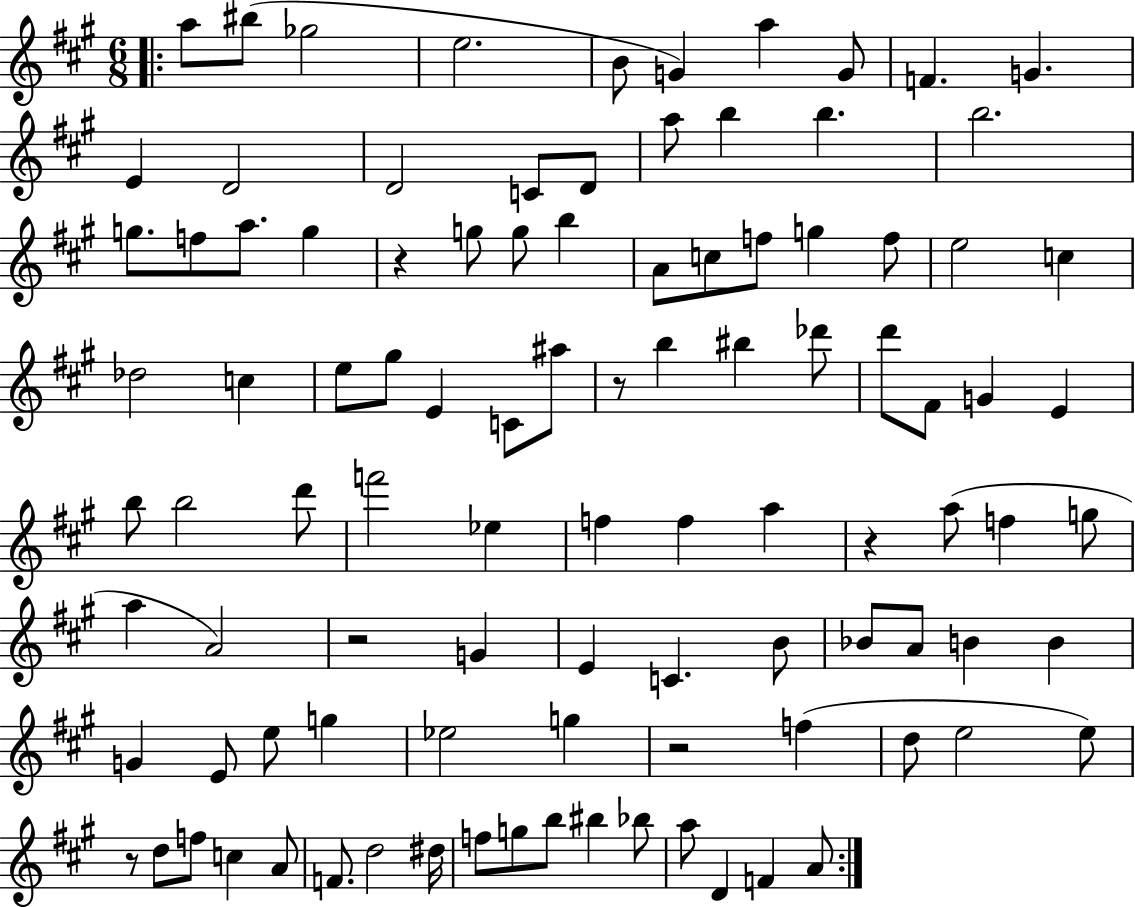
A5/e B#5/e Gb5/h E5/h. B4/e G4/q A5/q G4/e F4/q. G4/q. E4/q D4/h D4/h C4/e D4/e A5/e B5/q B5/q. B5/h. G5/e. F5/e A5/e. G5/q R/q G5/e G5/e B5/q A4/e C5/e F5/e G5/q F5/e E5/h C5/q Db5/h C5/q E5/e G#5/e E4/q C4/e A#5/e R/e B5/q B#5/q Db6/e D6/e F#4/e G4/q E4/q B5/e B5/h D6/e F6/h Eb5/q F5/q F5/q A5/q R/q A5/e F5/q G5/e A5/q A4/h R/h G4/q E4/q C4/q. B4/e Bb4/e A4/e B4/q B4/q G4/q E4/e E5/e G5/q Eb5/h G5/q R/h F5/q D5/e E5/h E5/e R/e D5/e F5/e C5/q A4/e F4/e. D5/h D#5/s F5/e G5/e B5/e B#5/q Bb5/e A5/e D4/q F4/q A4/e